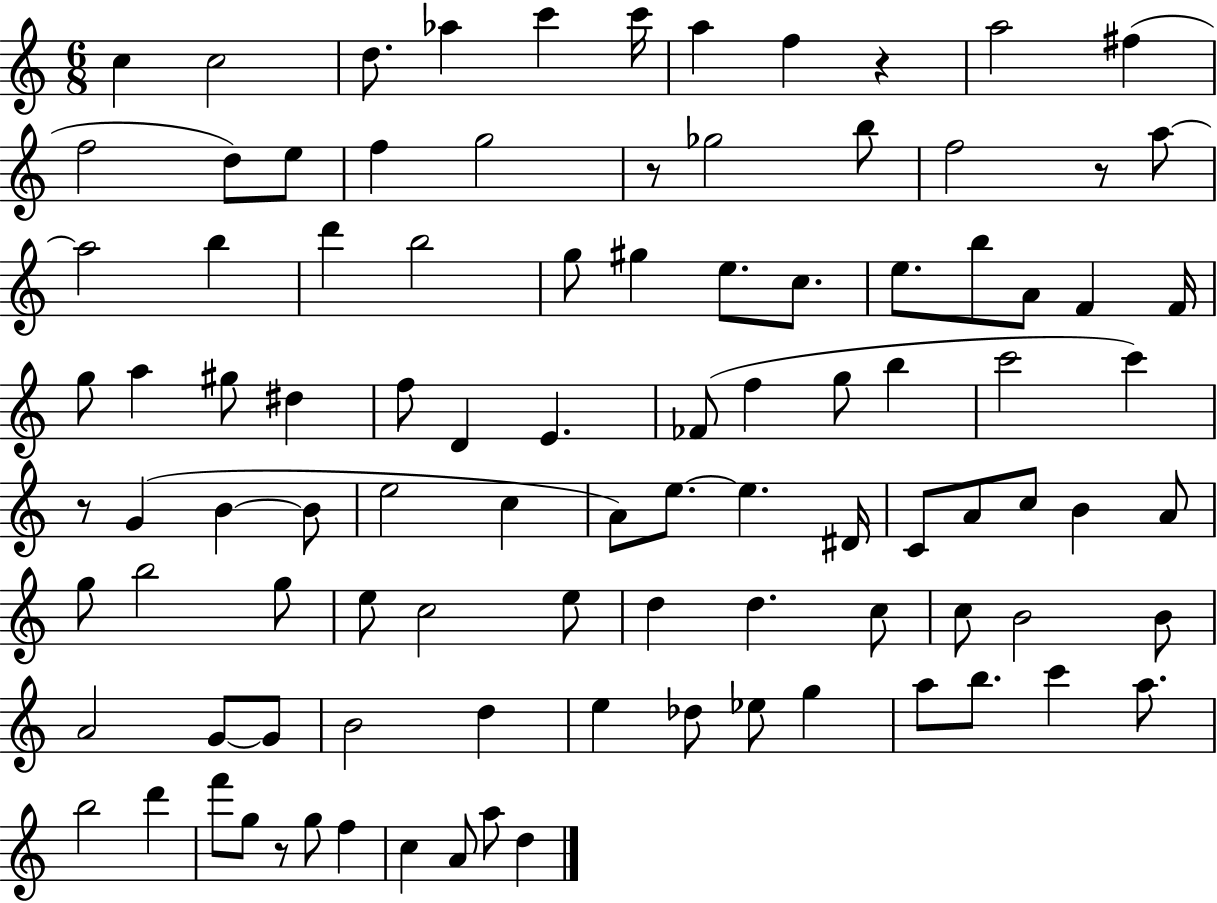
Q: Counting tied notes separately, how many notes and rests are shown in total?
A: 99